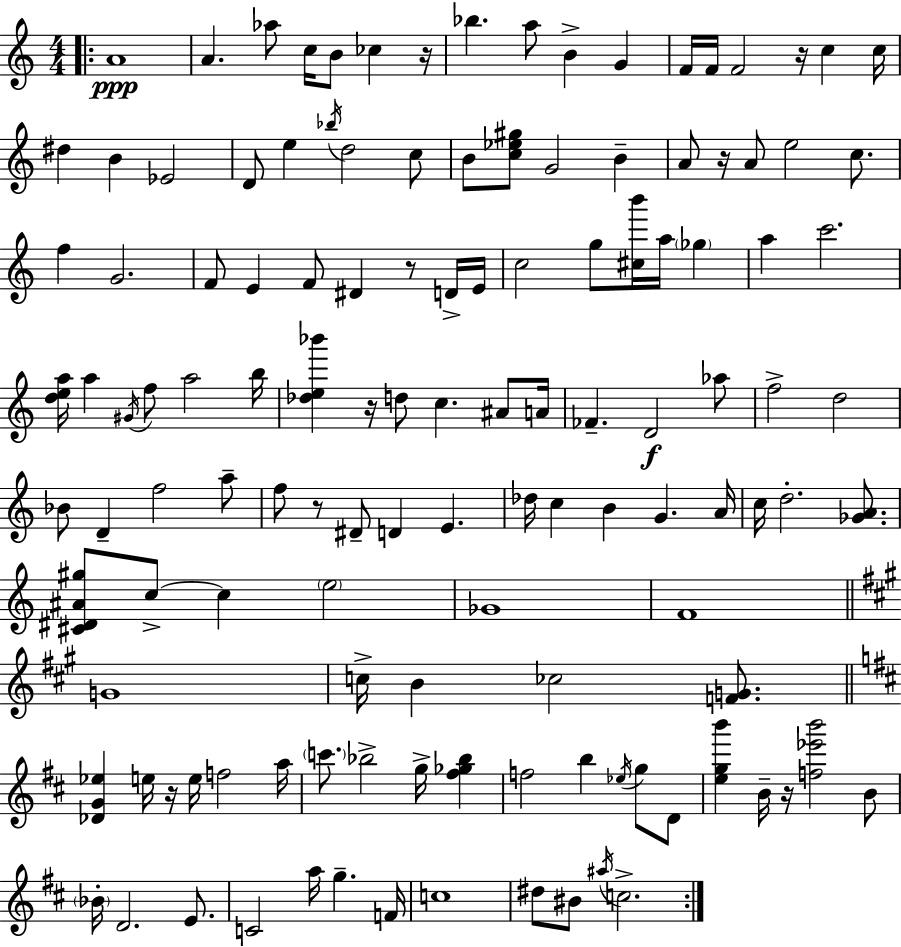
{
  \clef treble
  \numericTimeSignature
  \time 4/4
  \key a \minor
  \repeat volta 2 { \bar ".|:" a'1\ppp | a'4. aes''8 c''16 b'8 ces''4 r16 | bes''4. a''8 b'4-> g'4 | f'16 f'16 f'2 r16 c''4 c''16 | \break dis''4 b'4 ees'2 | d'8 e''4 \acciaccatura { bes''16 } d''2 c''8 | b'8 <c'' ees'' gis''>8 g'2 b'4-- | a'8 r16 a'8 e''2 c''8. | \break f''4 g'2. | f'8 e'4 f'8 dis'4 r8 d'16-> e'16 | c''2 g''8 <cis'' b'''>16 a''16 \parenthesize ges''4 | a''4 c'''2. | \break <d'' e'' a''>16 a''4 \acciaccatura { gis'16 } f''8 a''2 b''16 | <des'' e'' bes'''>4 r16 d''8 c''4. ais'8 a'16 | fes'4.-- d'2\f aes''8 | f''2-> d''2 | \break bes'8 d'4-- f''2 a''8-- | f''8 r8 dis'8-- d'4 e'4. | des''16 c''4 b'4 g'4. a'16 | c''16 d''2.-. <ges' a'>8. | \break <cis' dis' ais' gis''>8 c''8->~ c''4 \parenthesize e''2 | ges'1 | f'1 | \bar "||" \break \key a \major g'1 | c''16-> b'4 ces''2 <f' g'>8. | \bar "||" \break \key d \major <des' g' ees''>4 e''16 r16 e''16 f''2 a''16 | \parenthesize c'''8. bes''2-> g''16-> <fis'' ges'' bes''>4 | f''2 b''4 \acciaccatura { ees''16 } g''8 d'8 | <e'' g'' b'''>4 b'16-- r16 <f'' ees''' b'''>2 b'8 | \break \parenthesize bes'16-. d'2. e'8. | c'2 a''16 g''4.-- f'16 | c''1 | dis''8 bis'8 \acciaccatura { ais''16 } c''2.-> | \break }
}